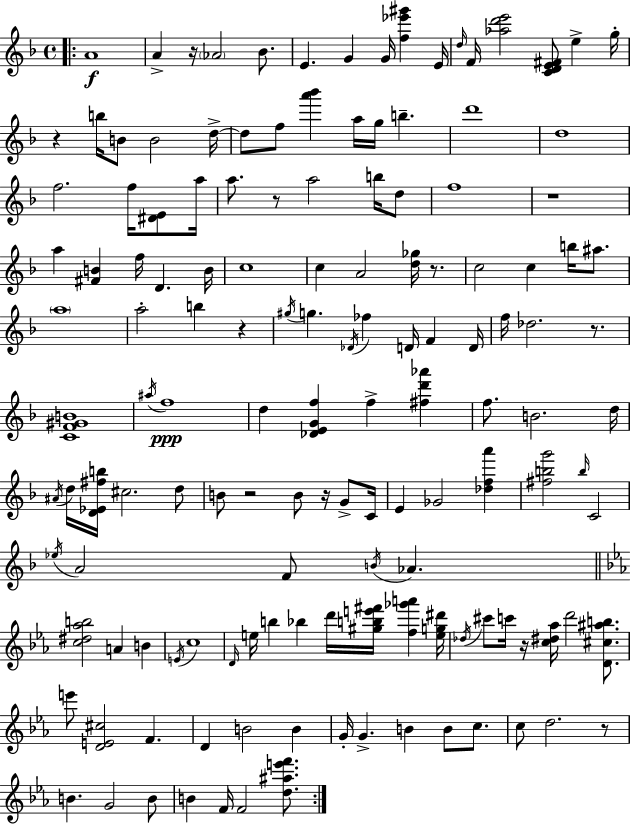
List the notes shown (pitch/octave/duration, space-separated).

A4/w A4/q R/s Ab4/h Bb4/e. E4/q. G4/q G4/s [F5,Eb6,G#6]/q E4/s {D5/s} F4/s [Ab5,D6,E6]/h [C4,D4,E4,F#4]/e E5/q G5/s R/q B5/s B4/e B4/h D5/s D5/e F5/e [A6,Bb6]/q A5/s G5/s B5/q. D6/w D5/w F5/h. F5/s [D#4,E4]/e A5/s A5/e. R/e A5/h B5/s D5/e F5/w R/w A5/q [F#4,B4]/q F5/s D4/q. B4/s C5/w C5/q A4/h [D5,Gb5]/s R/e. C5/h C5/q B5/s A#5/e. A5/w A5/h B5/q R/q {G#5/s} G5/q. {Db4/s} Fb5/q D4/s F4/q D4/s F5/s Db5/h. R/e. [C4,F4,G#4,B4]/w {A#5/s} F5/w D5/q [Db4,E4,G4,F5]/q F5/q [F#5,D6,Ab6]/q F5/e. B4/h. D5/s {A#4/s} D5/s [D4,Eb4,F#5,B5]/s C#5/h. D5/e B4/e R/h B4/e R/s G4/e C4/s E4/q Gb4/h [Db5,F5,A6]/q [F#5,B5,G6]/h {B5/s} C4/h {Eb5/s} A4/h F4/e {B4/s} Ab4/q. [C5,D#5,Ab5,B5]/h A4/q B4/q {E4/s} C5/w {D4/s} E5/s B5/q Bb5/q D6/s [G#5,B5,E6,F#6]/s [F5,Gb6,A6]/q [E5,G5,D#6]/s {Db5/s} C#6/e C6/s R/s [C5,D#5,Ab5]/s D6/h [D4,C#5,A#5,B5]/e. E6/e [D4,E4,C#5]/h F4/q. D4/q B4/h B4/q G4/s G4/q. B4/q B4/e C5/e. C5/e D5/h. R/e B4/q. G4/h B4/e B4/q F4/s F4/h [D5,A#5,E6,F6]/e.